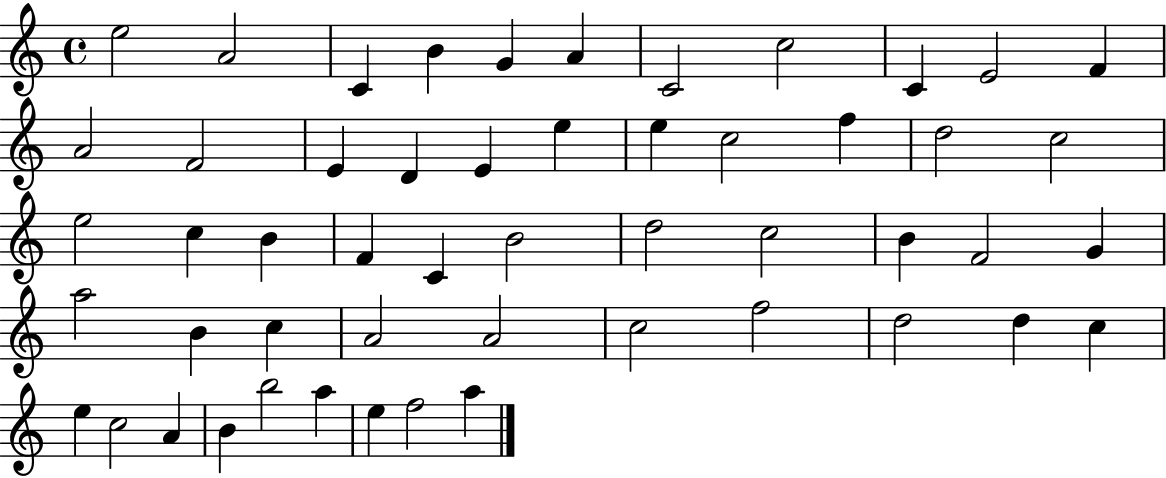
X:1
T:
M:C
L:1/8
K:C
e4 A4 | C2 B2 G2 A2 | C4 c4 | C2 E4 F2 |
A4 F4 | E2 D2 E2 e2 | e2 c4 f2 | d4 c4 |
e4 c2 B2 | F2 C2 B4 | d4 c4 | B2 F4 G2 |
a4 B2 c2 | A4 A4 | c4 f4 | d4 d2 c2 |
e2 c4 A2 | B2 b4 a2 | e2 f4 a2 |]